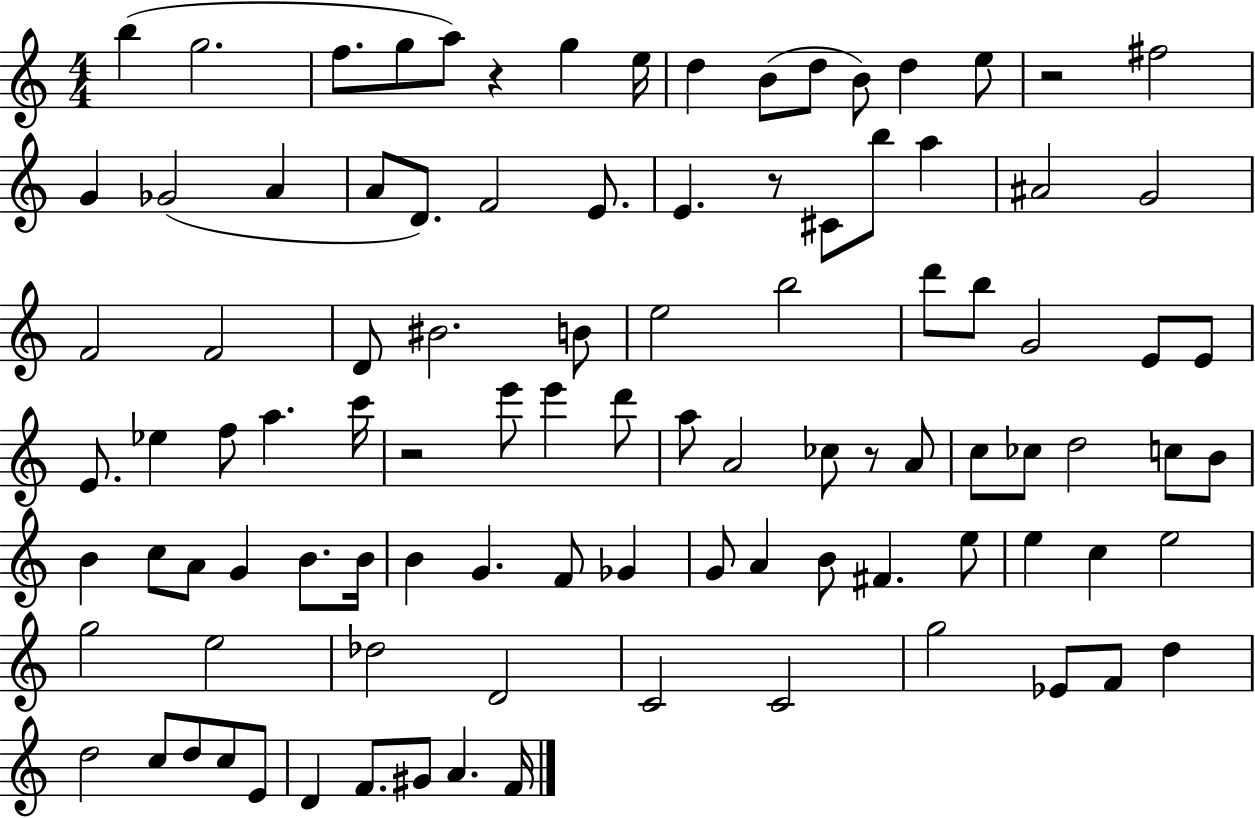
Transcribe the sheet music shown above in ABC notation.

X:1
T:
M:4/4
L:1/8
K:C
(b2 g6 | f3/2 g a) z2 g2 e/2 | d2 (B d B) d2 e | z4 ^f4 |
G2 (_G4 A2 | A D3/2) F4 E3/2 | E3 z ^C b a2 | ^A4 G4 |
F4 F4 | D ^B6 =B | e4 b4 | d' b G4 E E |
E3/2 _e2 f a3 c'/2 | z4 e' e'2 d' | a A4 _c z A | c _c d4 =c B |
B2 c A G2 B3/2 B/2 | B2 G3 F _G2 | G A2 B ^F3 e | e2 c2 e4 |
g4 e4 | _d4 =D4 | C4 C4 | g4 _E F d2 |
d4 c d c E | D2 F3/2 ^G A3 F/2 |]